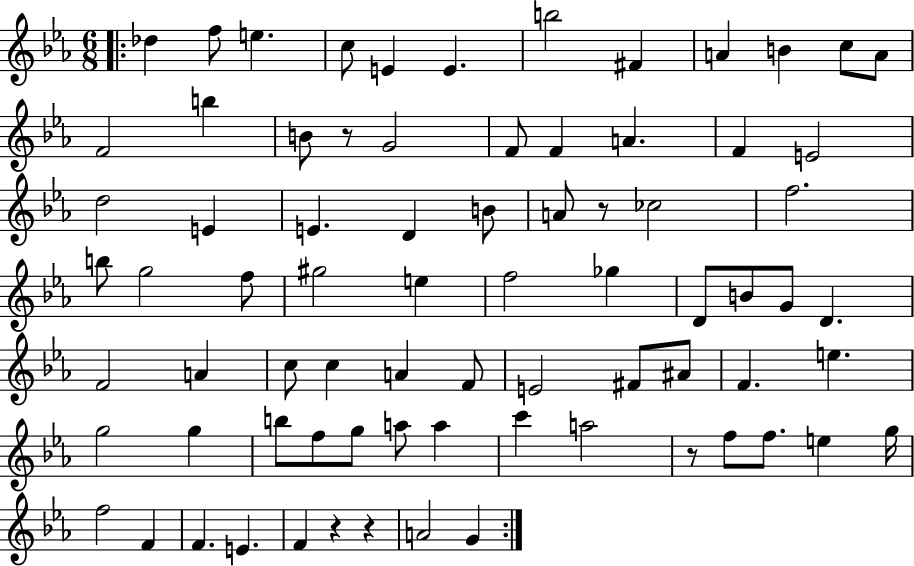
X:1
T:
M:6/8
L:1/8
K:Eb
|: _d2 f =e3 | c =E2 =E3 | =b4 ^F2 | =A2 =B2 c =A |
F4 =b2 | =B z G4 | F F2 =A3 | F2 =E4 |
d4 =E2 | =E3 D2 =B | =A z _c4 | f6 |
=b g4 f | ^g4 =e2 | f4 _g2 | D =B G D3 |
F4 =A2 | c c2 =A2 F | =E4 ^F ^A | F3 =e3 |
g4 g2 | =b f g =a =a2 | c'2 =a4 | z f f3/2 =e2 g/2 |
f4 F2 | F3 =E3 | F2 z2 z2 | =A4 G2 :|